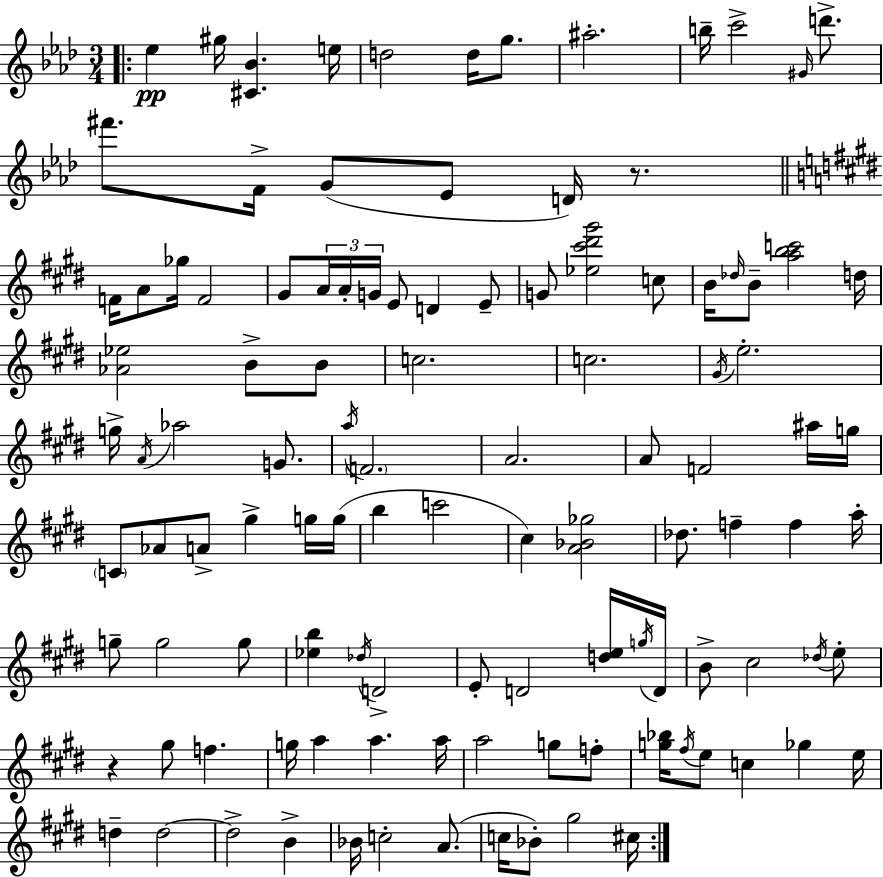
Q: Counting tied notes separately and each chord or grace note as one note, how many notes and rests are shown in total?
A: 111